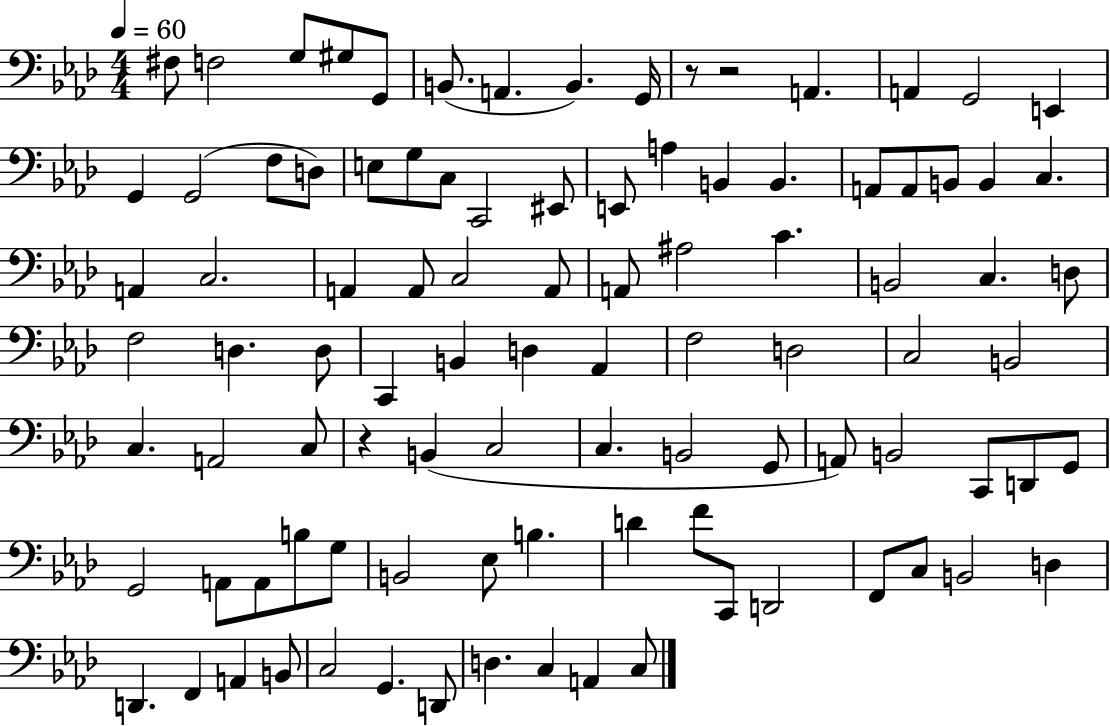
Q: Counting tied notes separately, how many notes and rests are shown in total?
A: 97